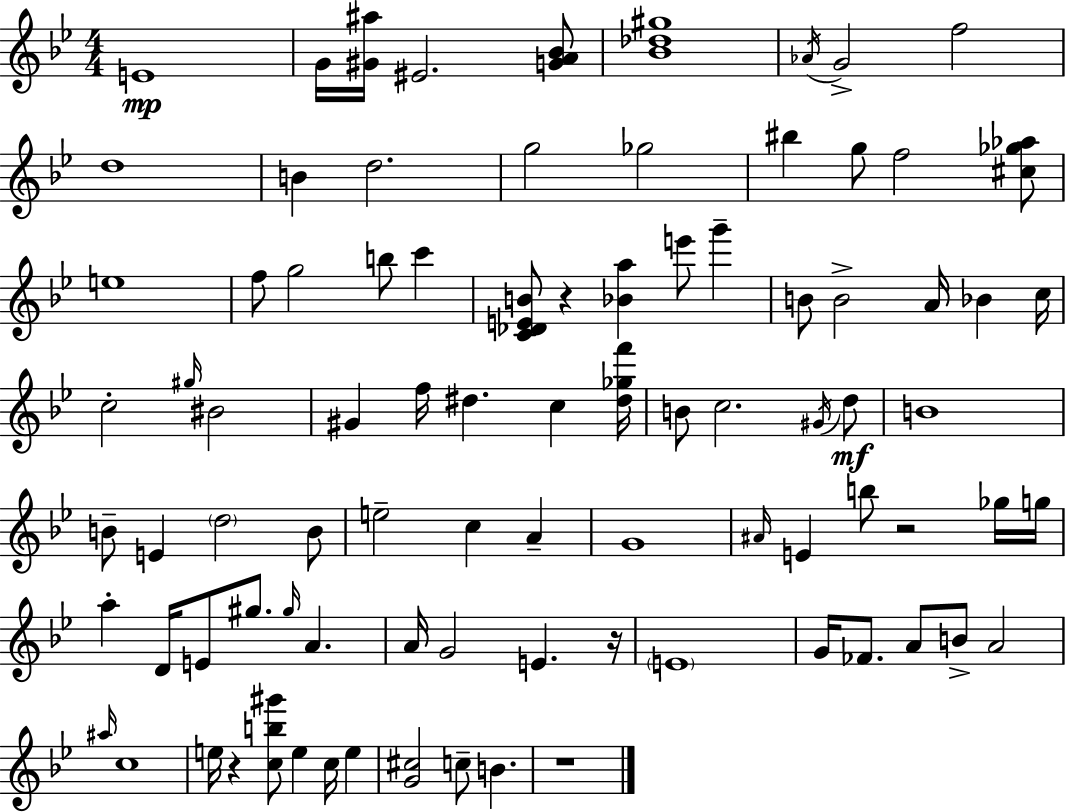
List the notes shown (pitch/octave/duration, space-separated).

E4/w G4/s [G#4,A#5]/s E#4/h. [G4,A4,Bb4]/e [Bb4,Db5,G#5]/w {Ab4/s} G4/h F5/h D5/w B4/q D5/h. G5/h Gb5/h B#5/q G5/e F5/h [C#5,Gb5,Ab5]/e E5/w F5/e G5/h B5/e C6/q [C4,Db4,E4,B4]/e R/q [Bb4,A5]/q E6/e G6/q B4/e B4/h A4/s Bb4/q C5/s C5/h {G#5/s} B#4/h G#4/q F5/s D#5/q. C5/q [D#5,Gb5,F6]/s B4/e C5/h. {G#4/s} D5/e B4/w B4/e E4/q D5/h B4/e E5/h C5/q A4/q G4/w {A#4/s} E4/q B5/e R/h Gb5/s G5/s A5/q D4/s E4/e G#5/e. {G#5/s} A4/q. A4/s G4/h E4/q. R/s E4/w G4/s Fb4/e. A4/e B4/e A4/h {A#5/s} C5/w E5/s R/q [C5,B5,G#6]/e E5/q C5/s E5/q [G4,C#5]/h C5/e B4/q. R/w